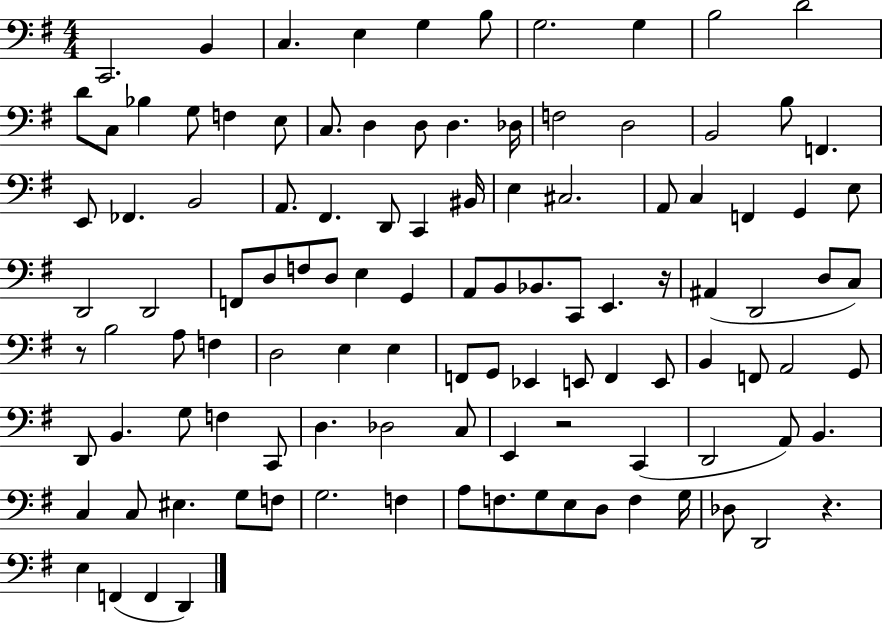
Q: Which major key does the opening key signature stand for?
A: G major